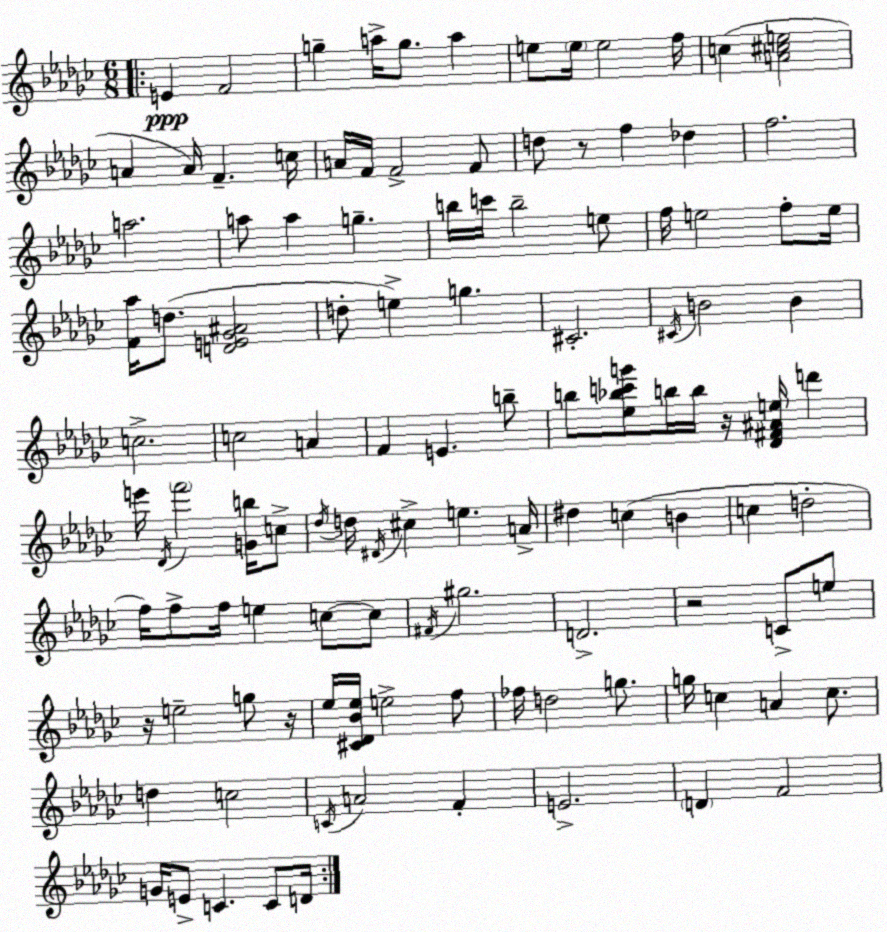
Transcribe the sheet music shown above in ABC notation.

X:1
T:
M:6/8
L:1/8
K:Ebm
|: !ppp!=E2 F4 | !tenuto!=g2 !accent!=a/2 =g3/2 =a2 | =e =e/2 =e4 f/2 | (=c2 [=A^c=e]4 |
=A2 =A/2) !tenuto!F3 =c/2 | =A/2 F/2 !accent!F4 F | =d z f2 _d2 | f6 |
=a6 | =a =a2 !tenuto!=g3 | =b/2 =c'/2 !tenuto!=b4 =e | f/2 =e4 .f =e/2 |
[Fa]/2 (=d3/2 [=D=EG^A]4 | .=d !accent!=e2) =g3 | .^C6 | {/^C/2} =B4 =B2 |
!accent!=c6 | =c4 =A2 | F2 =E3 !tenuto!=b | =b [e_b=c'=g'] =b/2 =b/2 z/2 [D^F^A=e]/2 =d'2 |
=e'/2 {/D/2} f'4 [=G=b]/2 !accent!=c | {/d/2} =d/2 {/^D/2} !accent!^c2 =e3 !accent!=A/2 | ^d2 (=c2 =B2 | =c2 .=d4 |
f/2) !accent!f f/2 =e2 =c- =c | {/^F/2} ^g6 | !accent!=D6 | z4 !accent!=C =e |
z/2 !tenuto!=e4 =g z/2 | e/2 [^CDBe]/2 !accent!=e4 f | _f/2 =d4 =g3/2 | =g/2 =c2 =A2 =c3/2 |
=d2 =c4 | {/=C/2} =A4 .F2 | !accent!=E6 | =D2 F4 |
=G/2 !accent!=E =C3 =C =D/2 :|